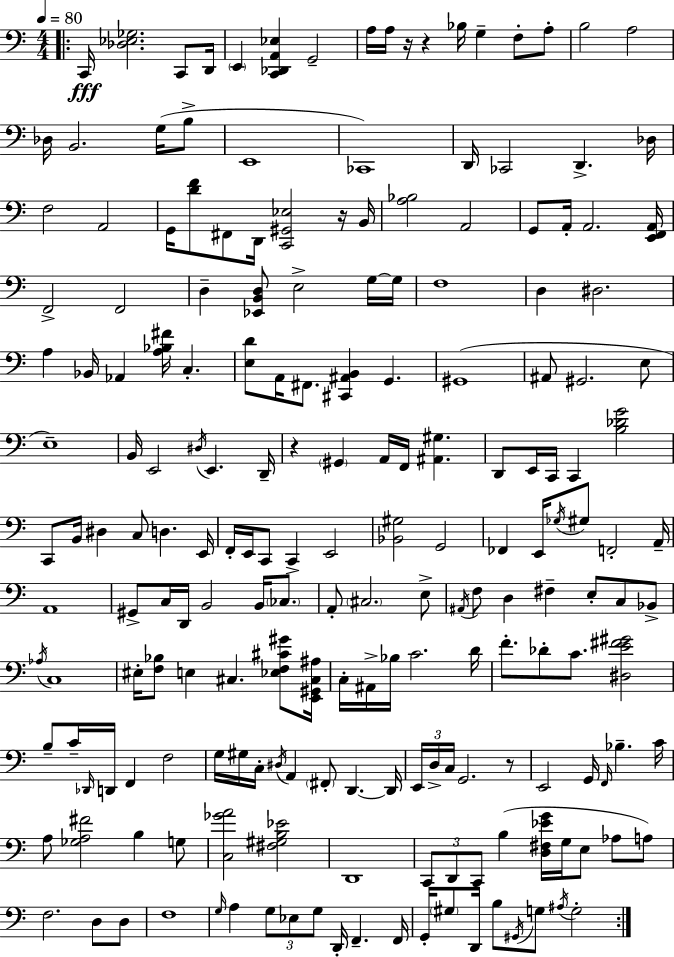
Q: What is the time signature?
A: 4/4